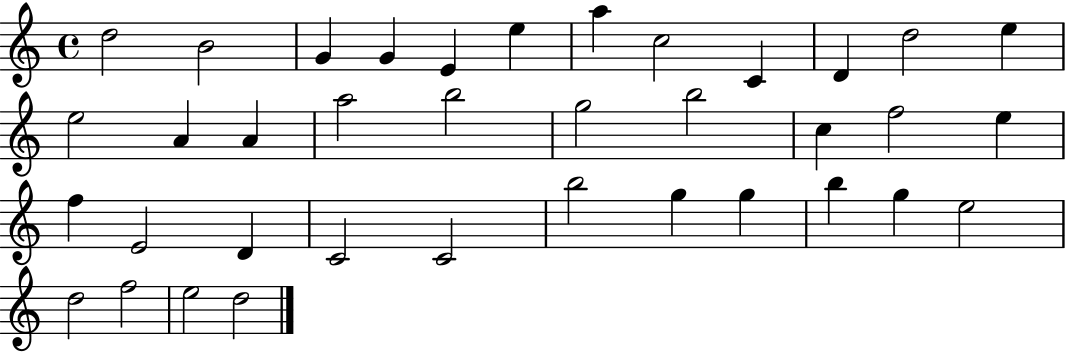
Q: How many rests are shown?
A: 0